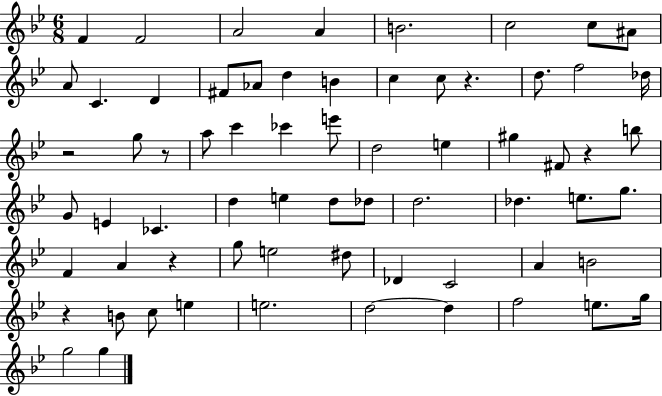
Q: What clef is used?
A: treble